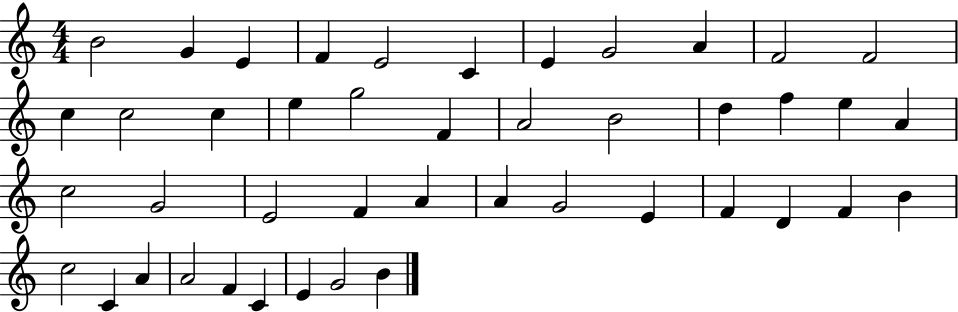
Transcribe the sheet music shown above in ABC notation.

X:1
T:
M:4/4
L:1/8
K:C
B4 G2 E2 | F2 E4 C2 | E2 G4 A2 | F4 F4 |
c2 c4 c2 | e2 g4 F2 | A4 B4 | d2 f2 e2 A2 |
c4 G4 | E4 F2 A2 | A2 G4 E2 | F2 D2 F2 B2 |
c4 C2 A2 | A4 F2 C2 | E2 G4 B2 |]